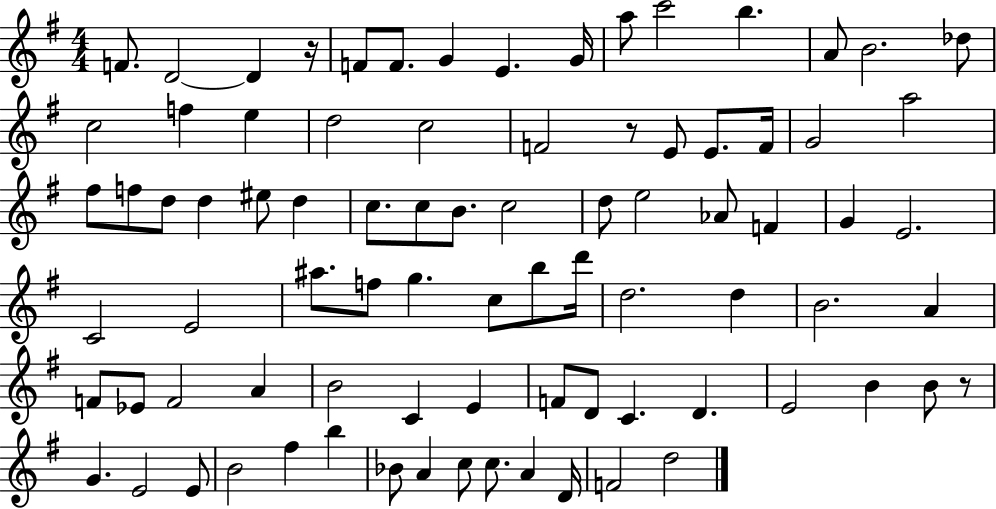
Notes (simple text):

F4/e. D4/h D4/q R/s F4/e F4/e. G4/q E4/q. G4/s A5/e C6/h B5/q. A4/e B4/h. Db5/e C5/h F5/q E5/q D5/h C5/h F4/h R/e E4/e E4/e. F4/s G4/h A5/h F#5/e F5/e D5/e D5/q E#5/e D5/q C5/e. C5/e B4/e. C5/h D5/e E5/h Ab4/e F4/q G4/q E4/h. C4/h E4/h A#5/e. F5/e G5/q. C5/e B5/e D6/s D5/h. D5/q B4/h. A4/q F4/e Eb4/e F4/h A4/q B4/h C4/q E4/q F4/e D4/e C4/q. D4/q. E4/h B4/q B4/e R/e G4/q. E4/h E4/e B4/h F#5/q B5/q Bb4/e A4/q C5/e C5/e. A4/q D4/s F4/h D5/h